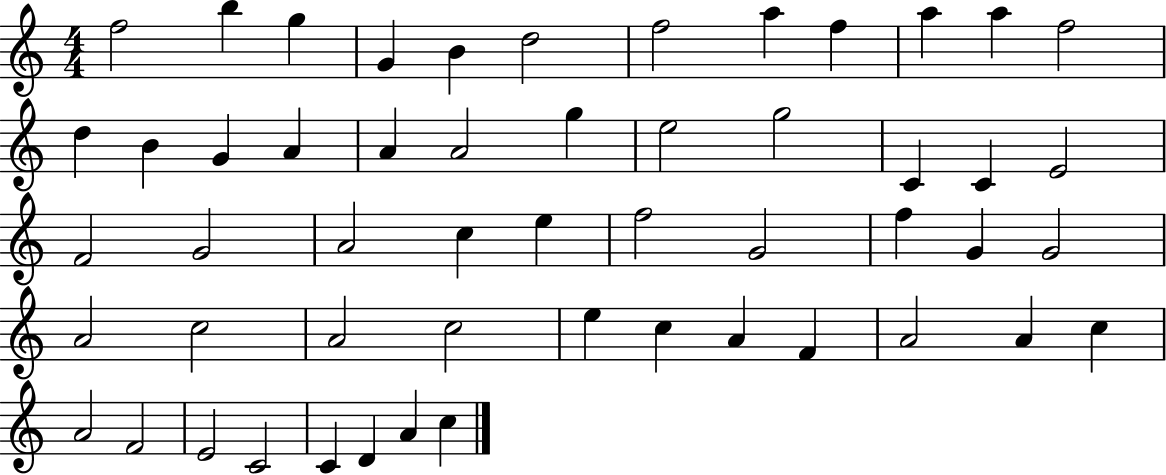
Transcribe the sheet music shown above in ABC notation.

X:1
T:
M:4/4
L:1/8
K:C
f4 b2 g2 | G2 B2 d4 | f4 a2 f2 | a2 a2 f4 |
d2 B2 G2 A2 | A2 A4 g2 | e4 g4 | C2 C2 E4 |
F4 G4 | A4 c2 e2 | f4 G4 | f2 G2 G4 |
A4 c4 | A4 c4 | e2 c2 A2 F2 | A4 A2 c2 |
A4 F4 | E4 C4 | C2 D2 A2 c2 |]